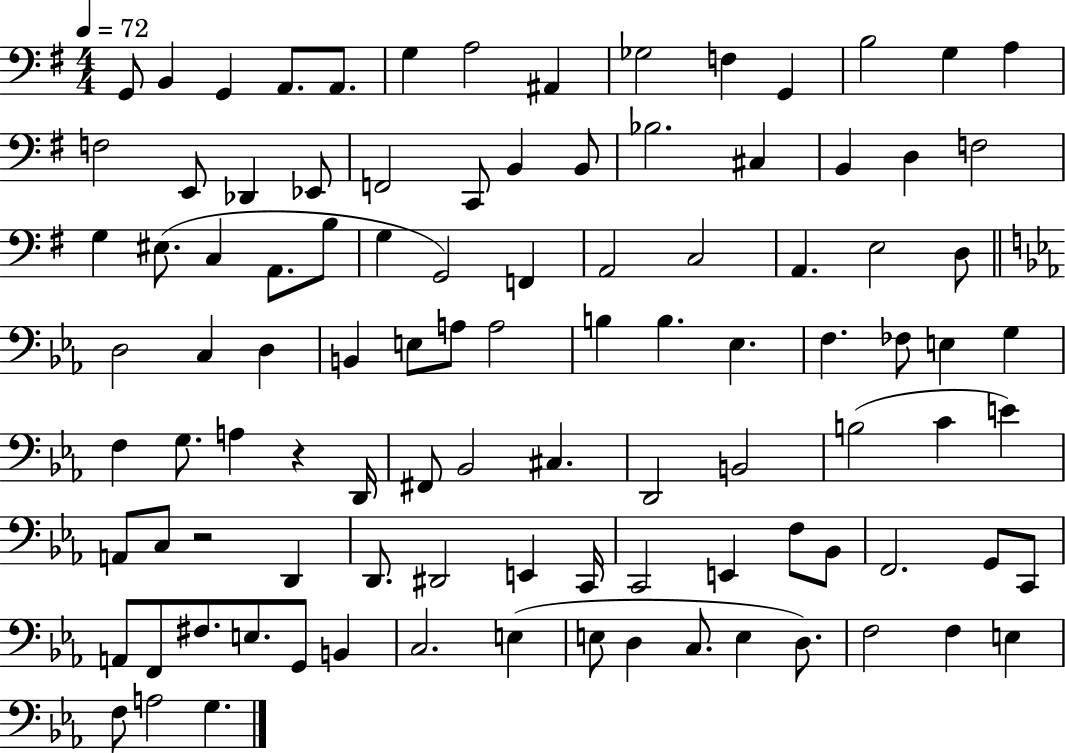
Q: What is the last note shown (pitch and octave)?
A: G3